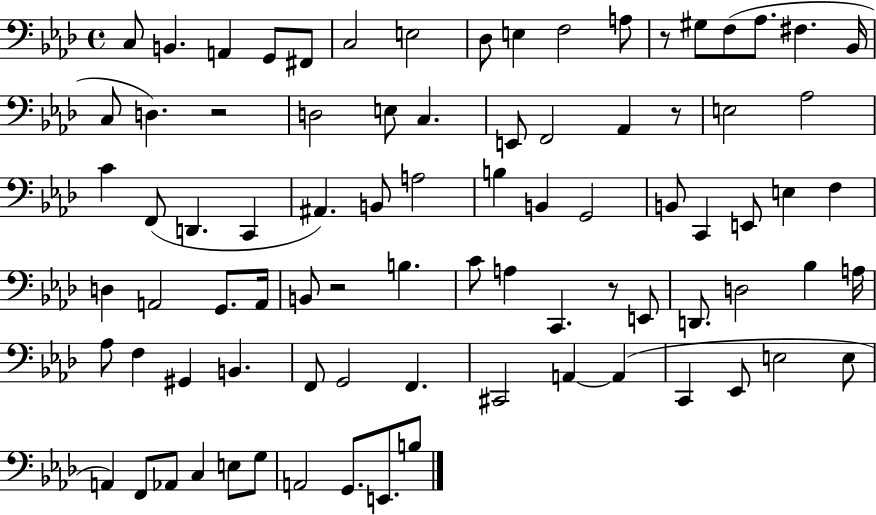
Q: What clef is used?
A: bass